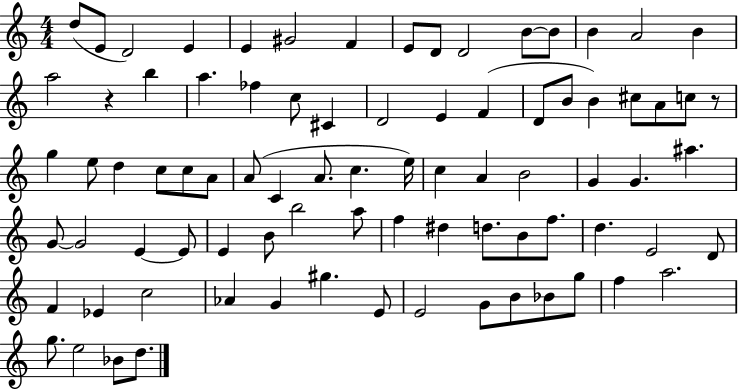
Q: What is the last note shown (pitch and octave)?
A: D5